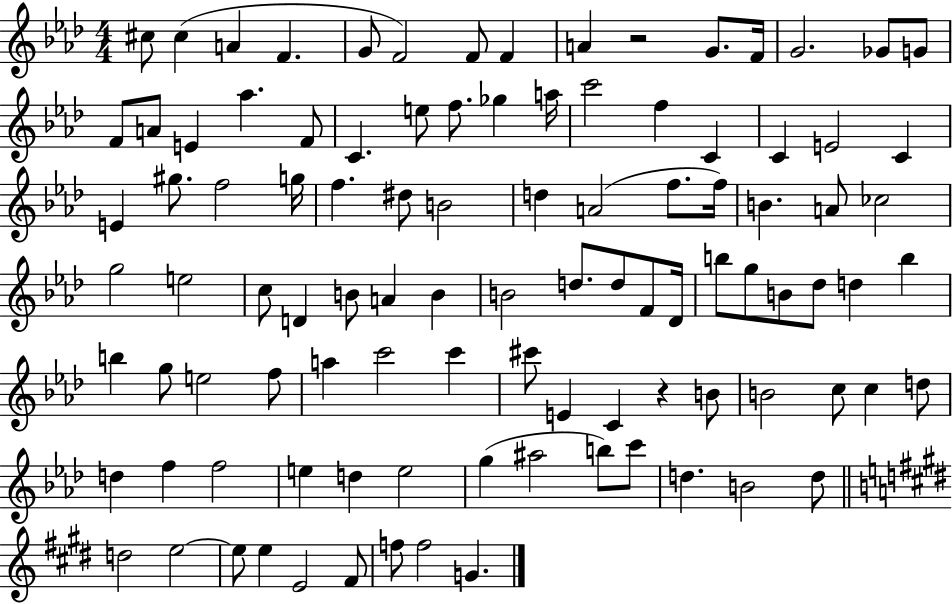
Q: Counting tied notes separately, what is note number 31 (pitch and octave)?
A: E4